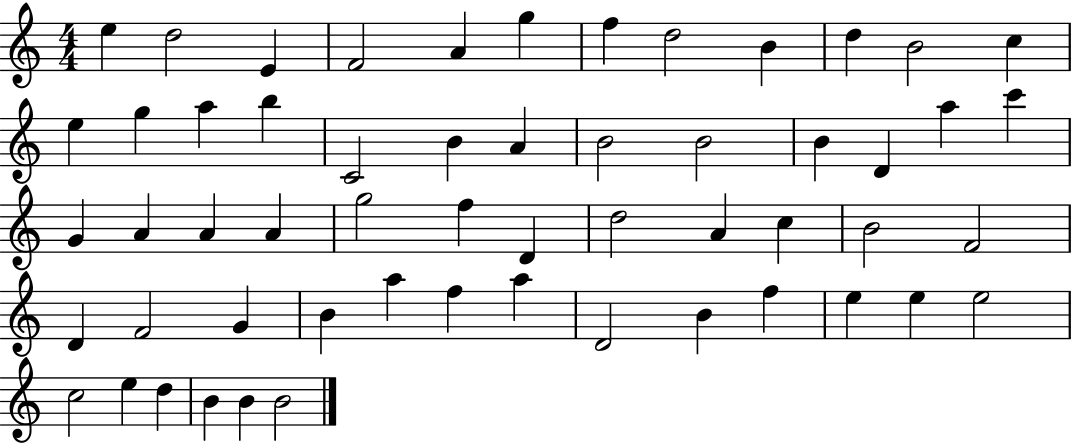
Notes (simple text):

E5/q D5/h E4/q F4/h A4/q G5/q F5/q D5/h B4/q D5/q B4/h C5/q E5/q G5/q A5/q B5/q C4/h B4/q A4/q B4/h B4/h B4/q D4/q A5/q C6/q G4/q A4/q A4/q A4/q G5/h F5/q D4/q D5/h A4/q C5/q B4/h F4/h D4/q F4/h G4/q B4/q A5/q F5/q A5/q D4/h B4/q F5/q E5/q E5/q E5/h C5/h E5/q D5/q B4/q B4/q B4/h